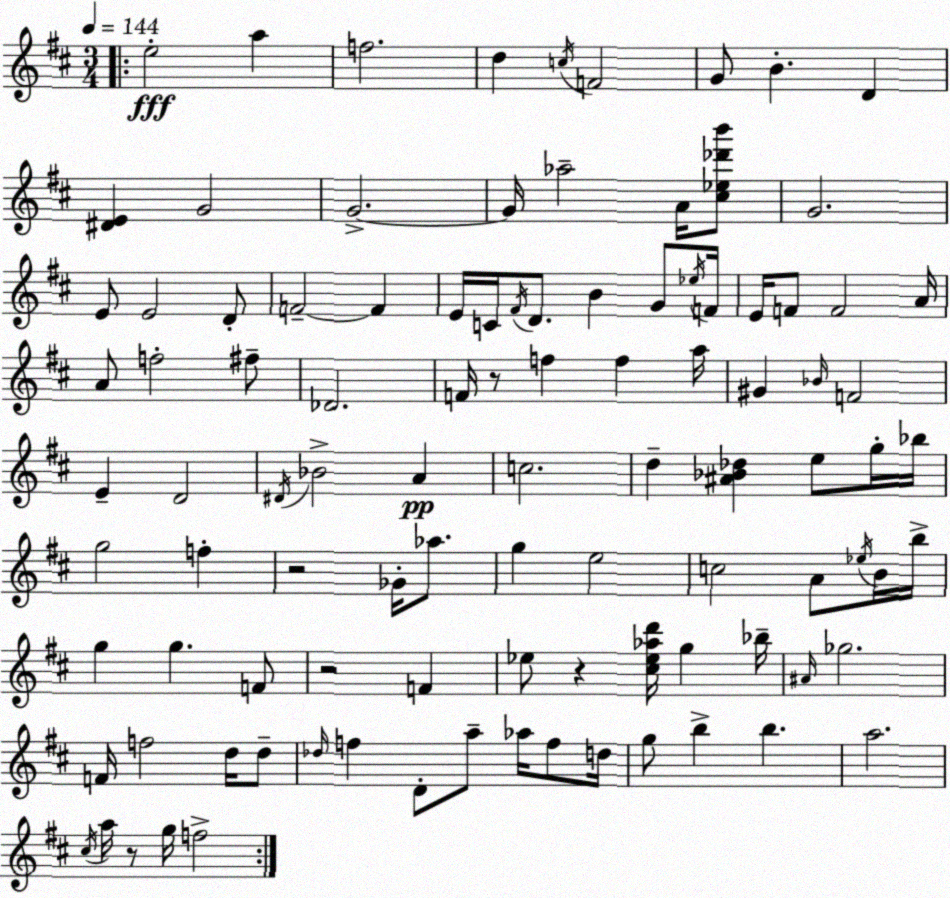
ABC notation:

X:1
T:
M:3/4
L:1/8
Q:1/4=144
K:D
|: !fff!.e4 a2 | =f6 | d2 {/=c/2} =F4 | G .B3 D2 |
[^DE]2 G4 | !accent!G6- | G/2 !tenuto!_a4 =A/2 [c_e_d'b'] | G6 |
E E4 .D | !tenuto!=F4- =F2 | E/2 =C/2 {/F/2} D3/2 B2 G {/_e/2} =F/2 | E/2 =F =F4 A/2 |
A .=f4 !tenuto!^f | _D6 | =F/2 z =f2 =f2 a/2 | ^G2 {_B/2} =F4 |
!tenuto!E2 D4 | {/^D/2} !accent!_B4 !pp!A2 | =c6 | !tenuto!d2 [^A_B_d]2 e .g/2 _b/2 |
g4 .=f2 | z4 ._G/2 _a3/2 | g2 e4 | =c4 A {/_e/2} B/2 !accent!b/2 |
g2 g3 =F | z4 =F2 | _e z2 [c_e_ad']/2 g2 !tenuto!_b/2 | {^A/2} _g6 |
=F/2 =f4 d/2 !tenuto!d | {_d/2} =f2 .=D !tenuto!a _a/2 =f =d/2 | g !accent!b2 b3 | a6 |
{/c/2} a/2 z g/2 !accent!=f4 :|